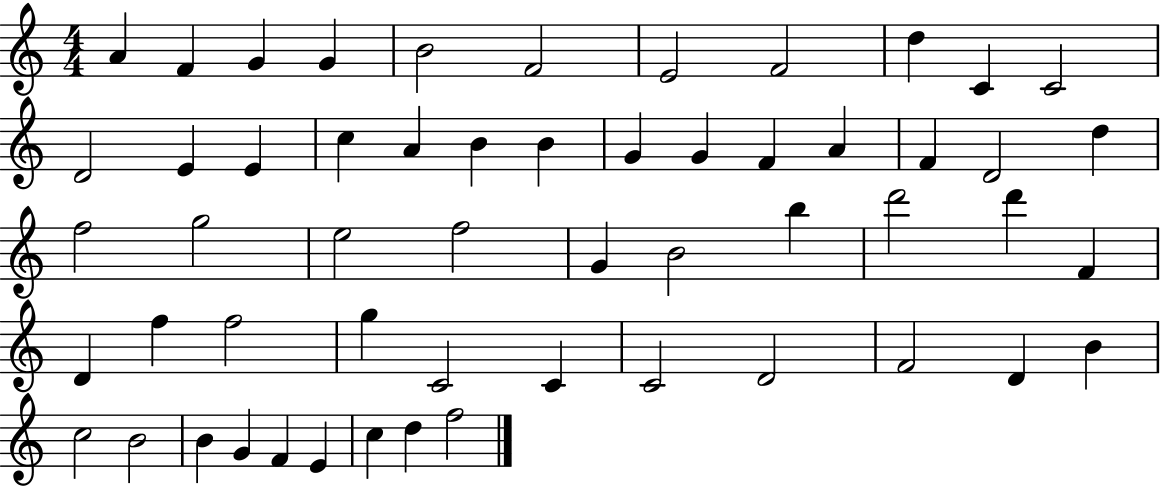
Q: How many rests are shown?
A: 0